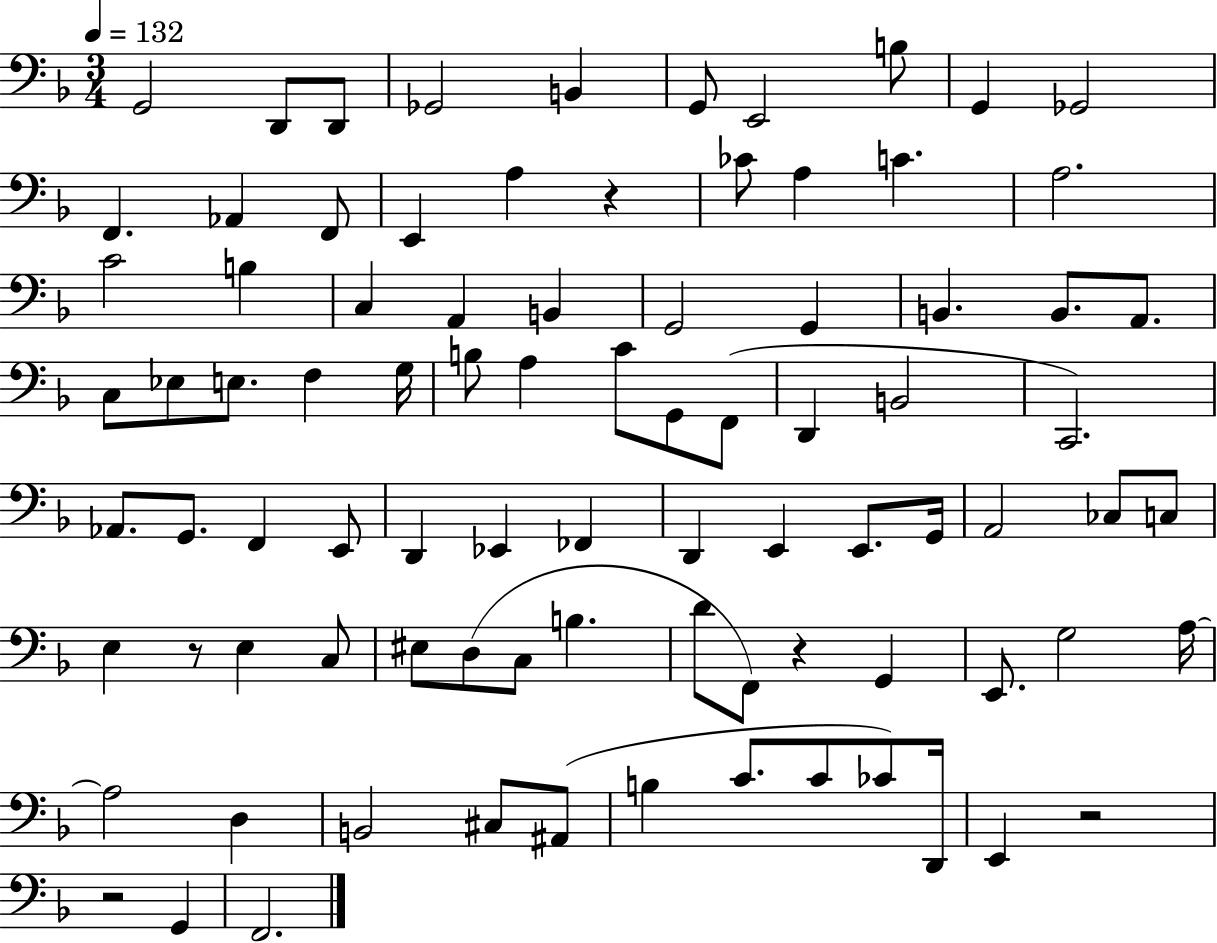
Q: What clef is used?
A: bass